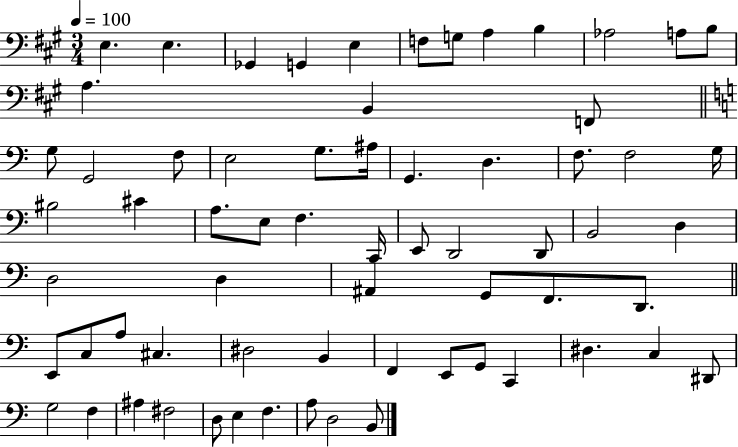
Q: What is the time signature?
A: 3/4